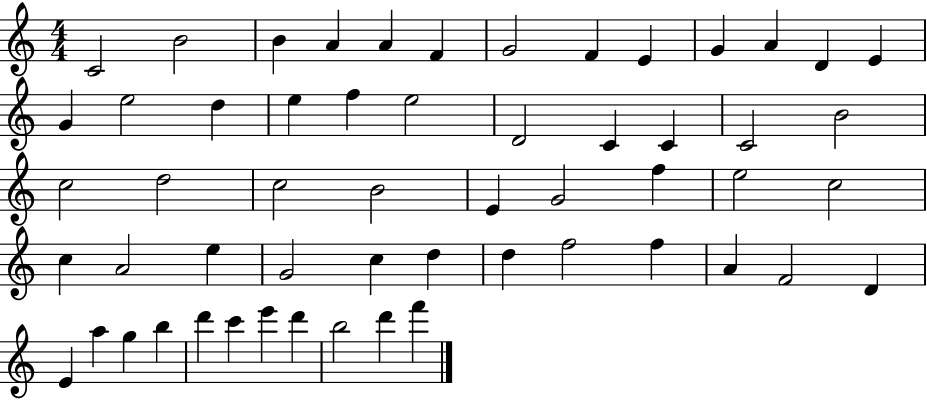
X:1
T:
M:4/4
L:1/8
K:C
C4 B4 | B2 A2 A2 F2 | G4 F2 E2 | G2 A2 D2 E2 |
G2 e4 d2 | e2 f2 e4 | D4 C2 C2 | C4 B4 |
c4 d4 | c4 B4 | E2 G4 f2 | e4 c4 |
c2 A4 e2 | G4 c2 d2 | d2 f4 f2 | A2 F4 D2 |
E2 a2 g2 b2 | d'2 c'2 e'2 d'2 | b4 d'2 f'2 |]